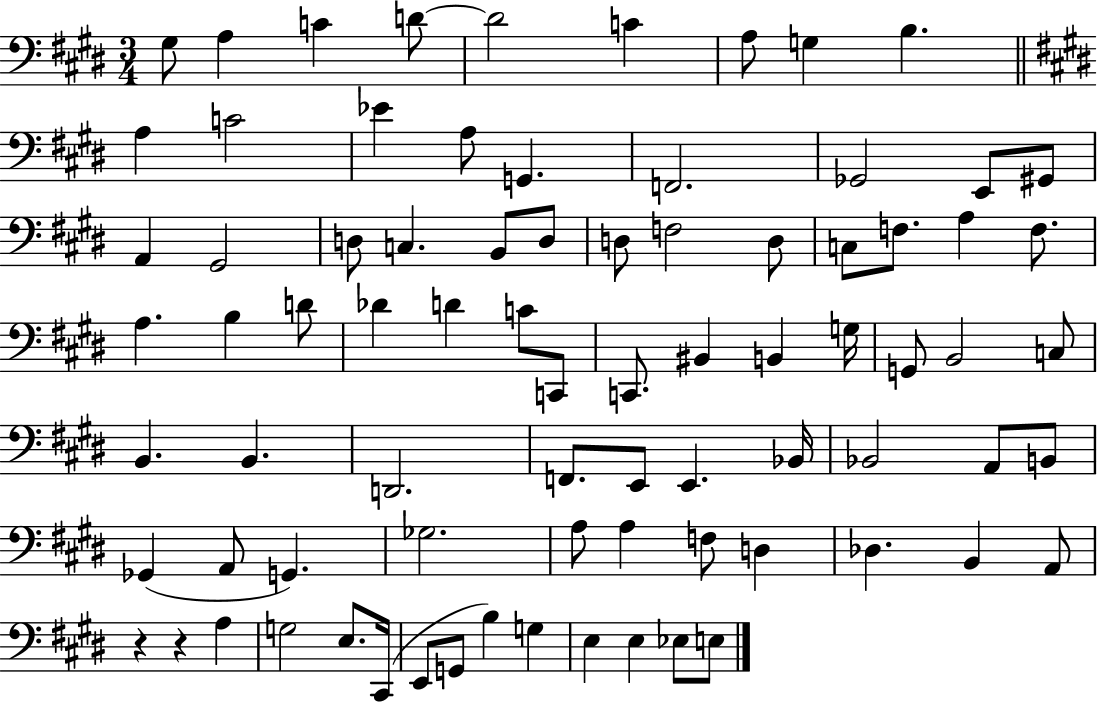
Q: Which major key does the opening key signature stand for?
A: E major